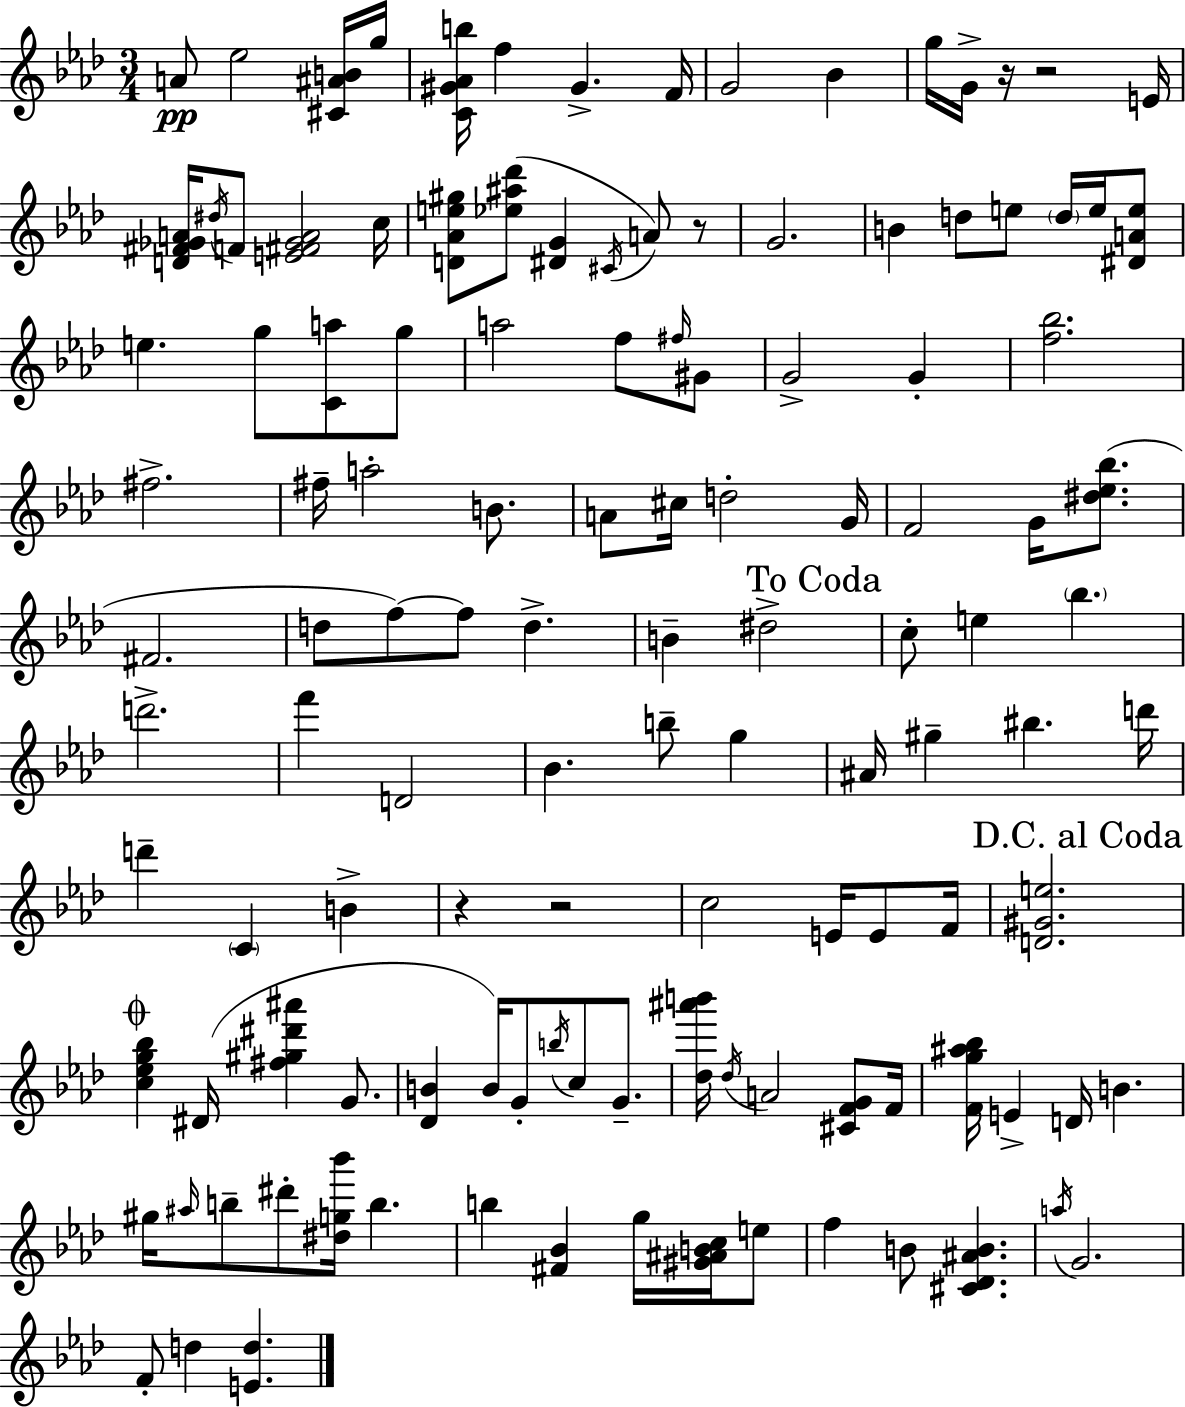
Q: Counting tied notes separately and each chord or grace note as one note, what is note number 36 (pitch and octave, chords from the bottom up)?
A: F5